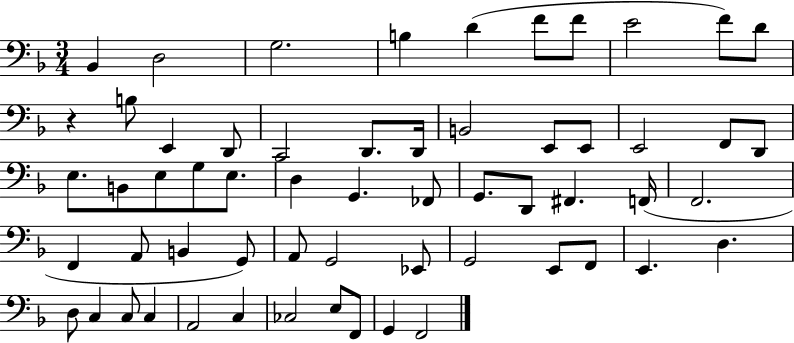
{
  \clef bass
  \numericTimeSignature
  \time 3/4
  \key f \major
  bes,4 d2 | g2. | b4 d'4( f'8 f'8 | e'2 f'8) d'8 | \break r4 b8 e,4 d,8 | c,2 d,8. d,16 | b,2 e,8 e,8 | e,2 f,8 d,8 | \break e8. b,8 e8 g8 e8. | d4 g,4. fes,8 | g,8. d,8 fis,4. f,16( | f,2. | \break f,4 a,8 b,4 g,8) | a,8 g,2 ees,8 | g,2 e,8 f,8 | e,4. d4. | \break d8 c4 c8 c4 | a,2 c4 | ces2 e8 f,8 | g,4 f,2 | \break \bar "|."
}